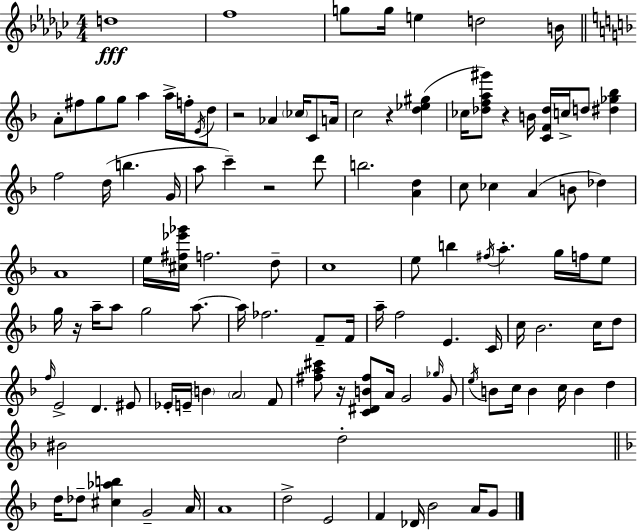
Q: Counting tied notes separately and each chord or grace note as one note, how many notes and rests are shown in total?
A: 116